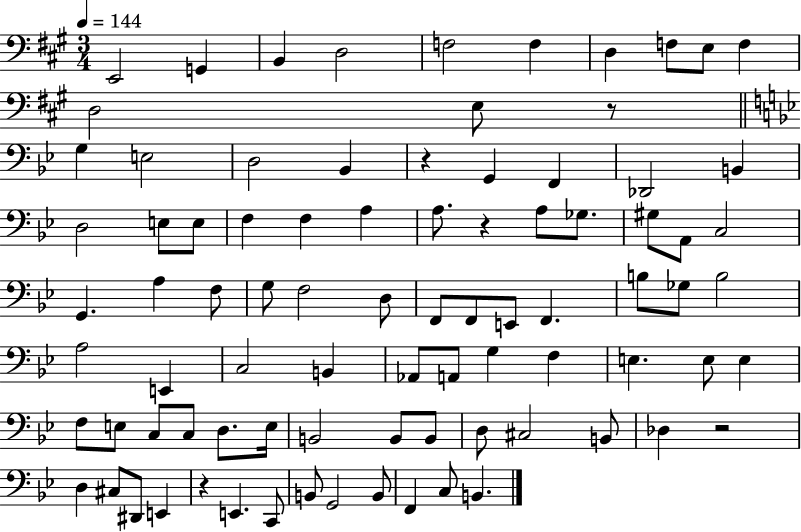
E2/h G2/q B2/q D3/h F3/h F3/q D3/q F3/e E3/e F3/q D3/h E3/e R/e G3/q E3/h D3/h Bb2/q R/q G2/q F2/q Db2/h B2/q D3/h E3/e E3/e F3/q F3/q A3/q A3/e. R/q A3/e Gb3/e. G#3/e A2/e C3/h G2/q. A3/q F3/e G3/e F3/h D3/e F2/e F2/e E2/e F2/q. B3/e Gb3/e B3/h A3/h E2/q C3/h B2/q Ab2/e A2/e G3/q F3/q E3/q. E3/e E3/q F3/e E3/e C3/e C3/e D3/e. E3/s B2/h B2/e B2/e D3/e C#3/h B2/e Db3/q R/h D3/q C#3/e D#2/e E2/q R/q E2/q. C2/e B2/e G2/h B2/e F2/q C3/e B2/q.